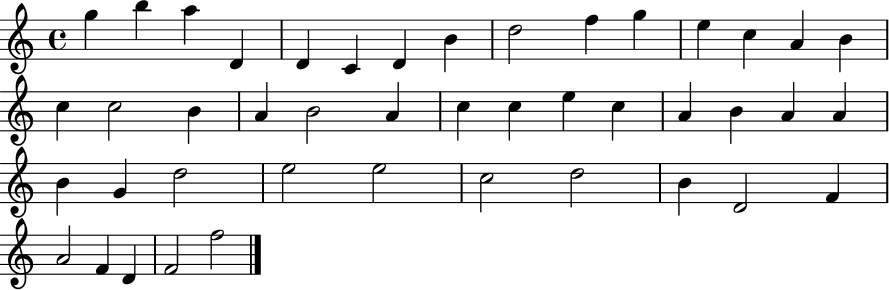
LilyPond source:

{
  \clef treble
  \time 4/4
  \defaultTimeSignature
  \key c \major
  g''4 b''4 a''4 d'4 | d'4 c'4 d'4 b'4 | d''2 f''4 g''4 | e''4 c''4 a'4 b'4 | \break c''4 c''2 b'4 | a'4 b'2 a'4 | c''4 c''4 e''4 c''4 | a'4 b'4 a'4 a'4 | \break b'4 g'4 d''2 | e''2 e''2 | c''2 d''2 | b'4 d'2 f'4 | \break a'2 f'4 d'4 | f'2 f''2 | \bar "|."
}